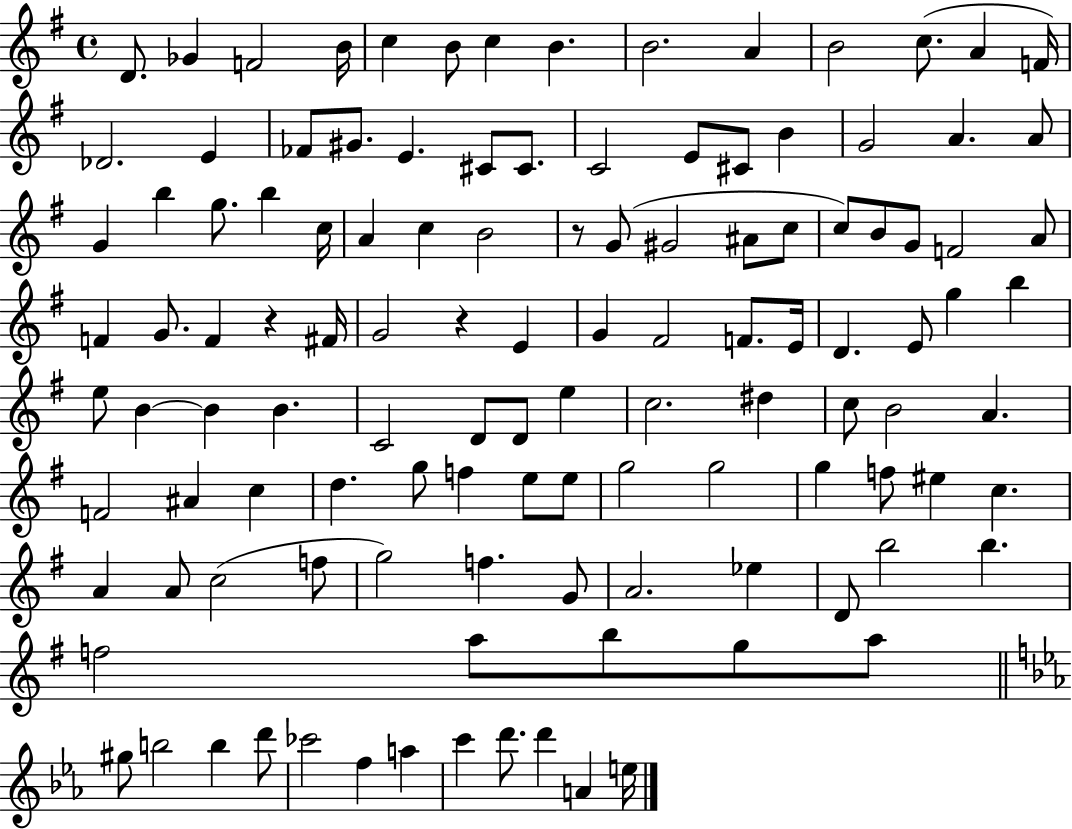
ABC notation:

X:1
T:
M:C
L:1/8
K:G
D3/2 _G2 =F4 B/2 | c2 B c2 B3 | B6 A2 | B4 (c3/2 A2 =F/2) |
_D6 E2 | _F ^G3/2 E3 ^C ^C3/2 | C4 E ^C B2 | G4 A3 A |
G2 b2 g3/2 b2 c/2 | A2 c2 B4 | z (G ^G4 ^A c | c) B G =F4 A |
=F2 G3/2 =F2 z2 ^F/2 | G4 z2 E2 | G2 F4 =F3/2 E/2 | D3 E g2 b2 |
e B2- B2 B3 | C4 D D e2 | c6 ^d2 | c B4 A3 |
=F4 ^A2 c2 | d3 g =f2 e e | g4 g4 | g2 =f ^e2 c3 |
A2 A (c4 =f | g4) =f3 G | A6 _e2 | D b4 b3 |
=f4 a b g a ||
K:Eb
^g =b4 =b2 d' | _c'4 f2 =a2 | c'2 d'3/2 d'2 =A2 =e/2 |]